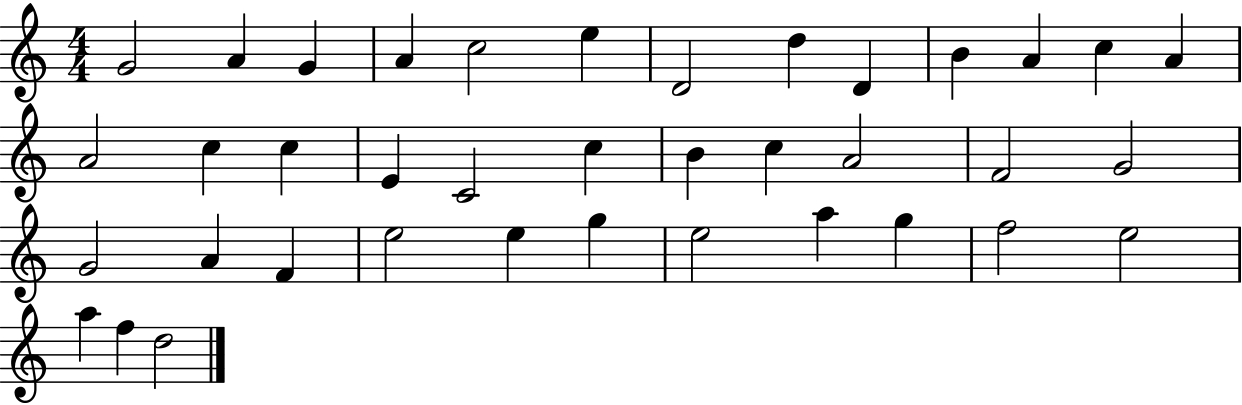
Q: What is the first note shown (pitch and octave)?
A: G4